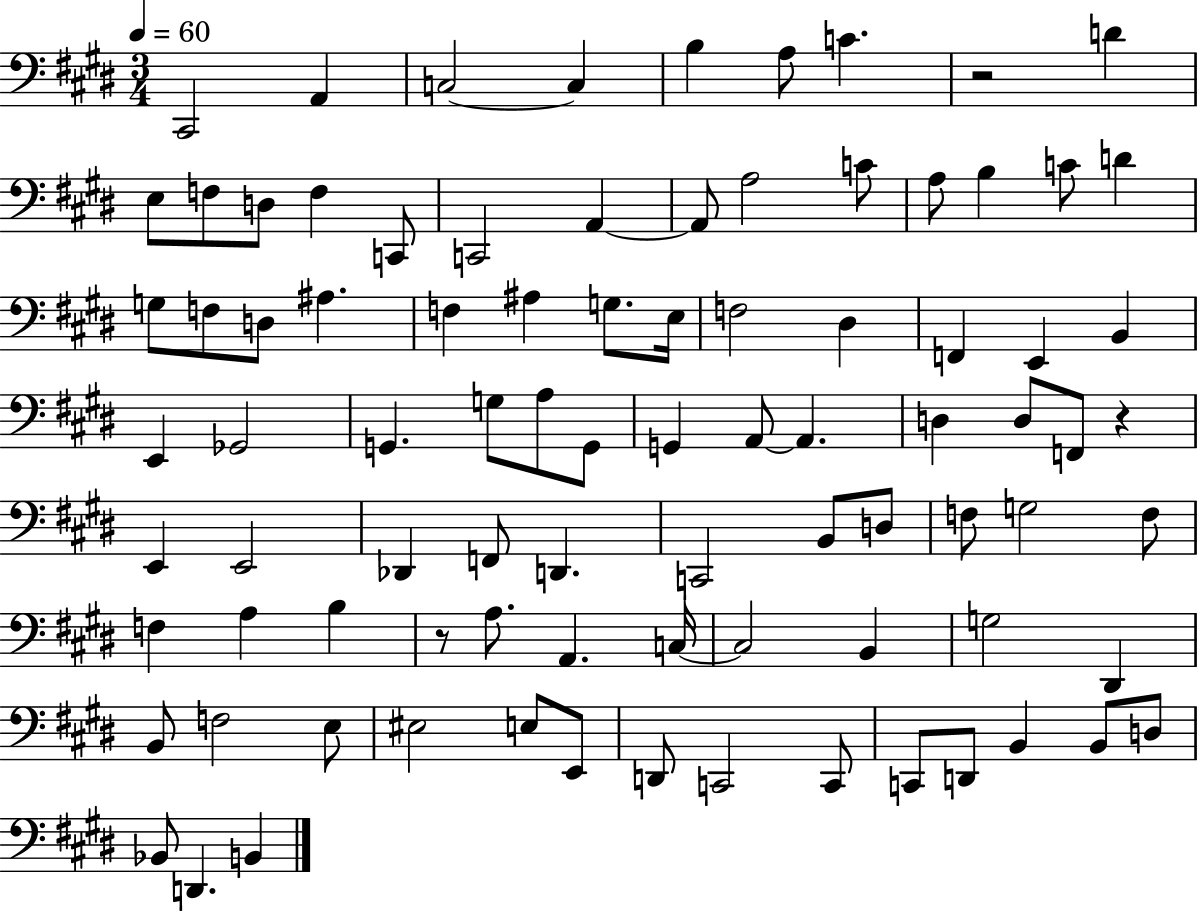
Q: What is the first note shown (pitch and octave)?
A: C#2